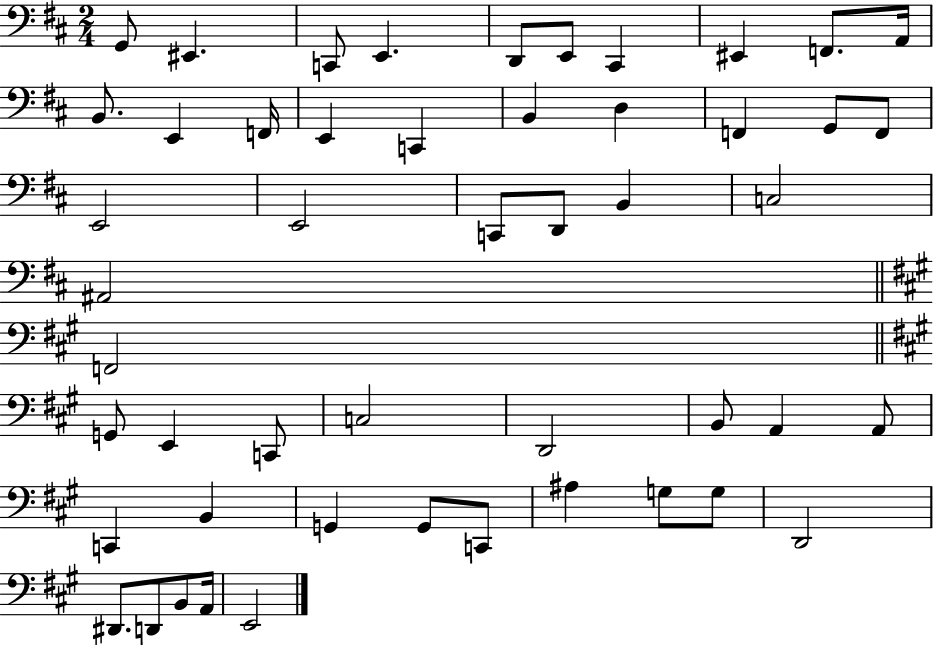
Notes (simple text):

G2/e E#2/q. C2/e E2/q. D2/e E2/e C#2/q E#2/q F2/e. A2/s B2/e. E2/q F2/s E2/q C2/q B2/q D3/q F2/q G2/e F2/e E2/h E2/h C2/e D2/e B2/q C3/h A#2/h F2/h G2/e E2/q C2/e C3/h D2/h B2/e A2/q A2/e C2/q B2/q G2/q G2/e C2/e A#3/q G3/e G3/e D2/h D#2/e. D2/e B2/e A2/s E2/h